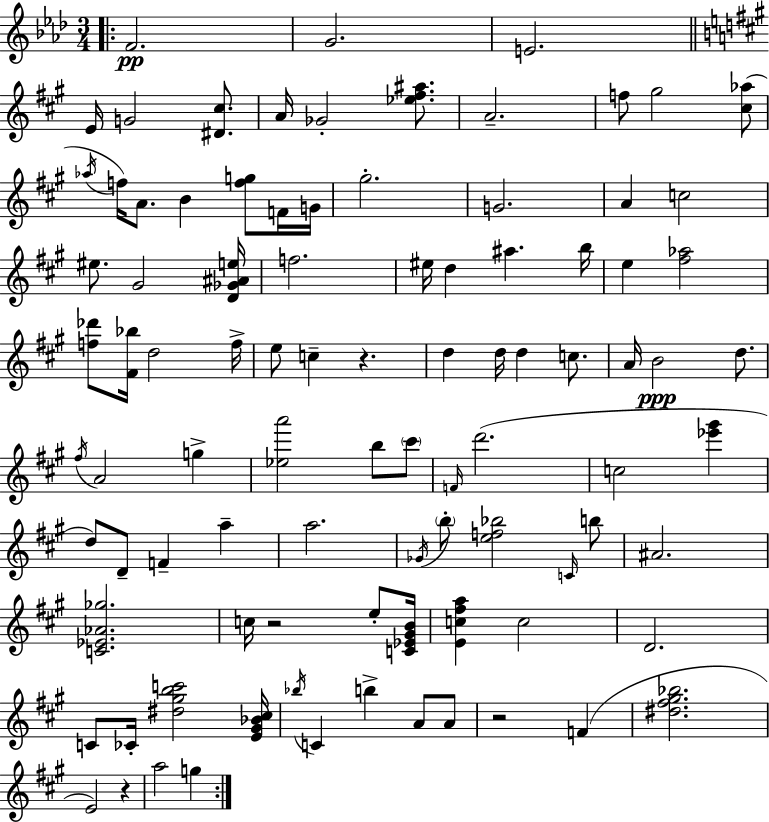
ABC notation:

X:1
T:
M:3/4
L:1/8
K:Fm
|: !pp!F6 | G6 | =E6 ||
K:A
E/2 =G4 [^Dc]3/2 | A/2 ._G4 [_ef^a]3/2 | !tenuto!A6 | =f g4 ([c_a] |
{/_a/2} =f/2) =A3/2 B2 [=f=g] =F/2 =G/2 | .g6 | =G6 | A2 =c4 |
^e3/2 G4 [D_G^A=e]/2 | =f6 | ^e/2 d2 ^a3 b/2 | e2 [f_a]4 |
[=f_d'] [^F_b]/2 =d4 !accent!=f/2 | e !tenuto!=c2 z3 | d2 d/2 d2 =c3/2 | A/2 !ppp!B4 d3/2 |
{/f/2} A4 !accent!=g2 | [_ea']4 b c' | {=F/2} (d'6 | =c4 [_e'g']2 |
d) !tenuto!D !tenuto!=F2 !tenuto!a2 | a6 | {/_G/2} .b [e=f_b]4 {=C/2} =b | ^A6 |
[=C_E_A_g]6 | =c/2 z4 .e [=C_EGB]/2 | [E=cfa]2 =c4 | D6 |
=C ._C/2 [^dgb=c']4 [EG_B^c]/2 | {/_b/2} =C2 !accent!=b2 A A | z4 (=F2 | [^dfg_b]6 |
E4) z2 | a4 =g2 :|